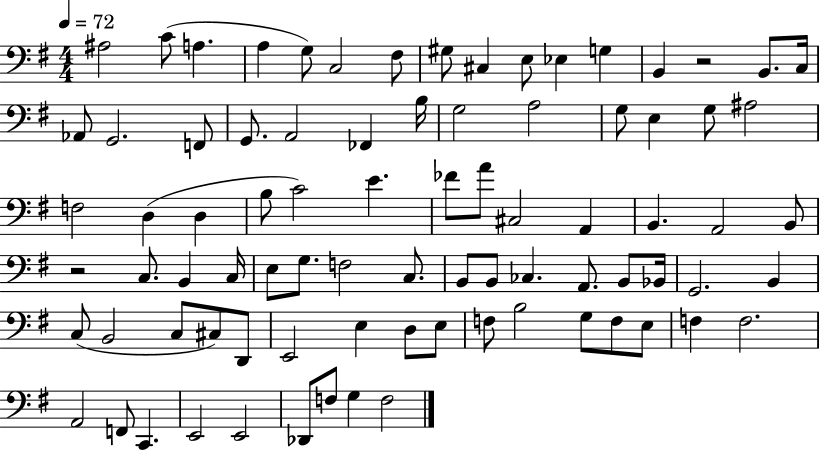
{
  \clef bass
  \numericTimeSignature
  \time 4/4
  \key g \major
  \tempo 4 = 72
  ais2 c'8( a4. | a4 g8) c2 fis8 | gis8 cis4 e8 ees4 g4 | b,4 r2 b,8. c16 | \break aes,8 g,2. f,8 | g,8. a,2 fes,4 b16 | g2 a2 | g8 e4 g8 ais2 | \break f2 d4( d4 | b8 c'2) e'4. | fes'8 a'8 cis2 a,4 | b,4. a,2 b,8 | \break r2 c8. b,4 c16 | e8 g8. f2 c8. | b,8 b,8 ces4. a,8. b,8 bes,16 | g,2. b,4 | \break c8( b,2 c8 cis8) d,8 | e,2 e4 d8 e8 | f8 b2 g8 f8 e8 | f4 f2. | \break a,2 f,8 c,4. | e,2 e,2 | des,8 f8 g4 f2 | \bar "|."
}